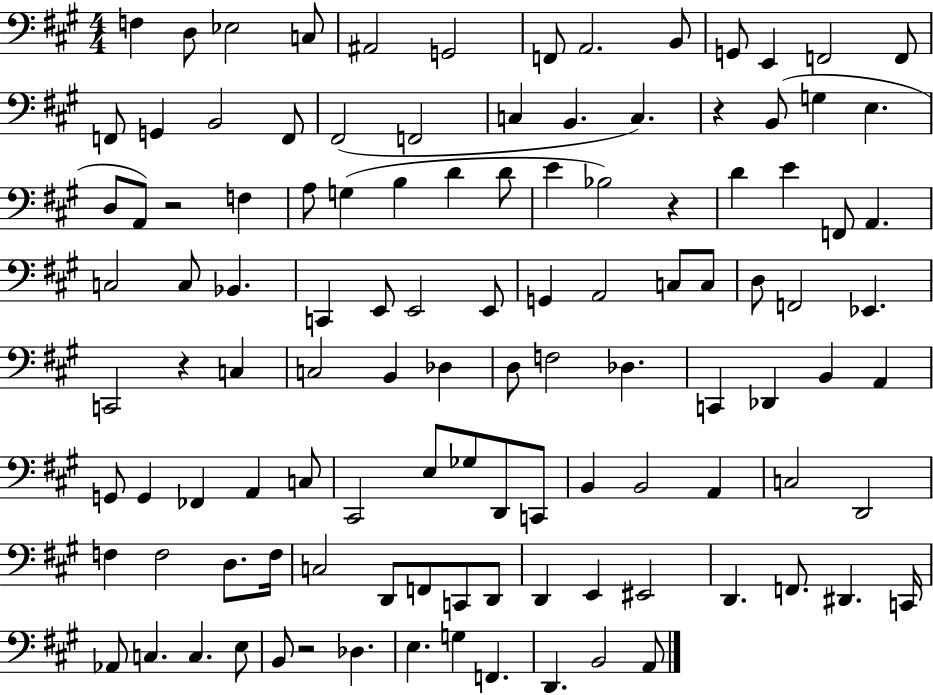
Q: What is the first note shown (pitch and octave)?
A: F3